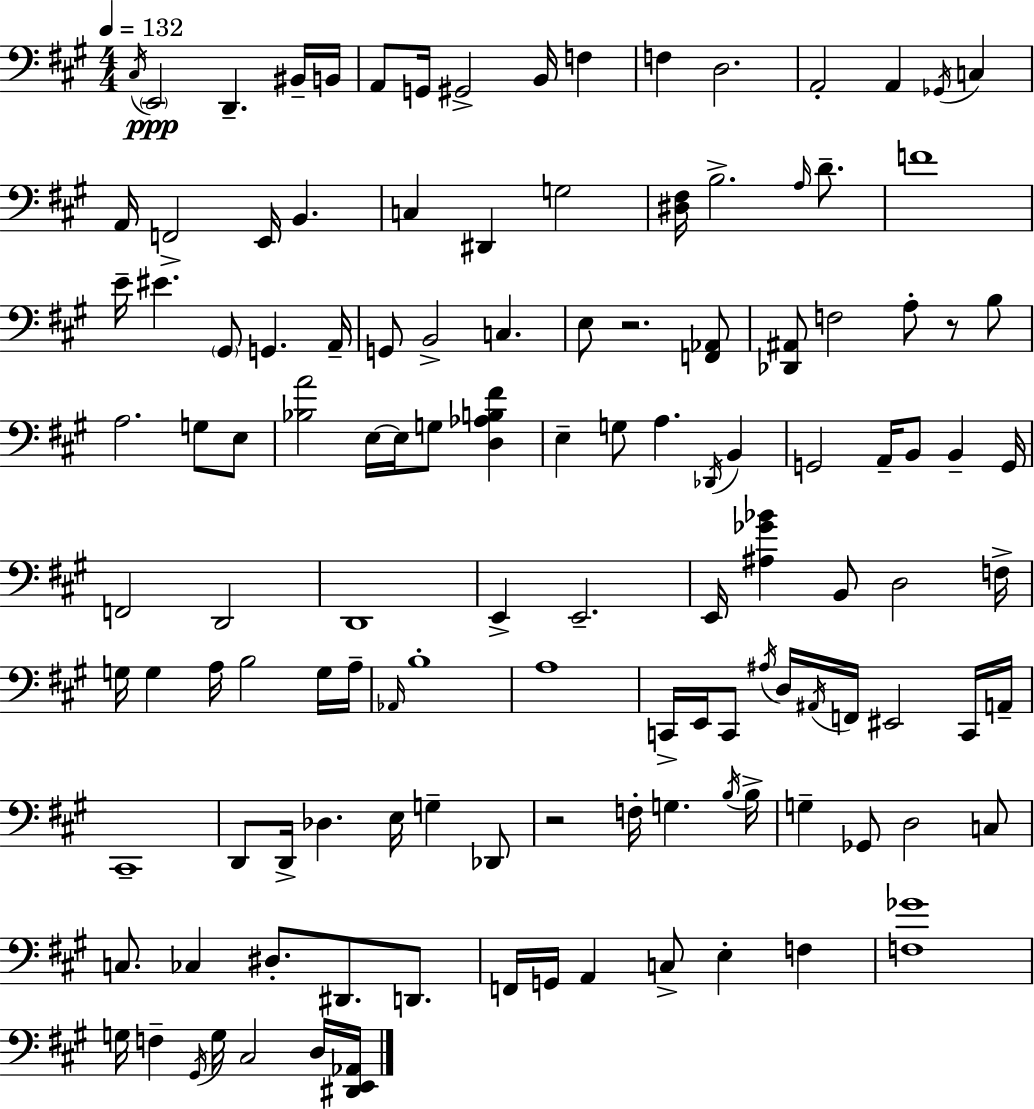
{C#3/s} E2/h D2/q. B#2/s B2/s A2/e G2/s G#2/h B2/s F3/q F3/q D3/h. A2/h A2/q {Gb2/s} C3/q A2/s F2/h E2/s B2/q. C3/q D#2/q G3/h [D#3,F#3]/s B3/h. {A3/s} D4/e. F4/w E4/s E#4/q. G#2/e G2/q. A2/s G2/e B2/h C3/q. E3/e R/h. [F2,Ab2]/e [Db2,A#2]/e F3/h A3/e R/e B3/e A3/h. G3/e E3/e [Bb3,A4]/h E3/s E3/s G3/e [D3,Ab3,B3,F#4]/q E3/q G3/e A3/q. {Db2/s} B2/q G2/h A2/s B2/e B2/q G2/s F2/h D2/h D2/w E2/q E2/h. E2/s [A#3,Gb4,Bb4]/q B2/e D3/h F3/s G3/s G3/q A3/s B3/h G3/s A3/s {Ab2/s} B3/w A3/w C2/s E2/s C2/e {A#3/s} D3/s {A#2/s} F2/s E#2/h C2/s A2/s C#2/w D2/e D2/s Db3/q. E3/s G3/q Db2/e R/h F3/s G3/q. {B3/s} B3/s G3/q Gb2/e D3/h C3/e C3/e. Cb3/q D#3/e. D#2/e. D2/e. F2/s G2/s A2/q C3/e E3/q F3/q [F3,Gb4]/w G3/s F3/q {G#2/s} G3/s C#3/h D3/s [D#2,E2,Ab2]/s